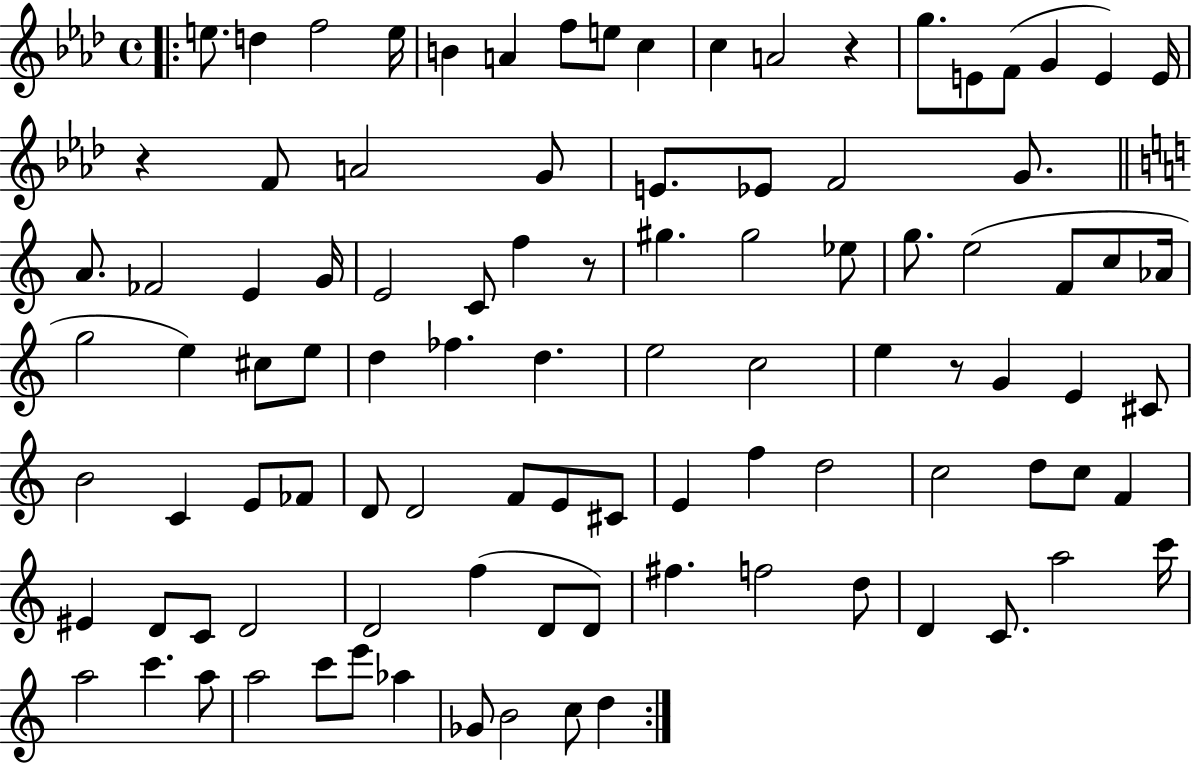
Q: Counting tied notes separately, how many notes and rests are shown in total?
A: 98